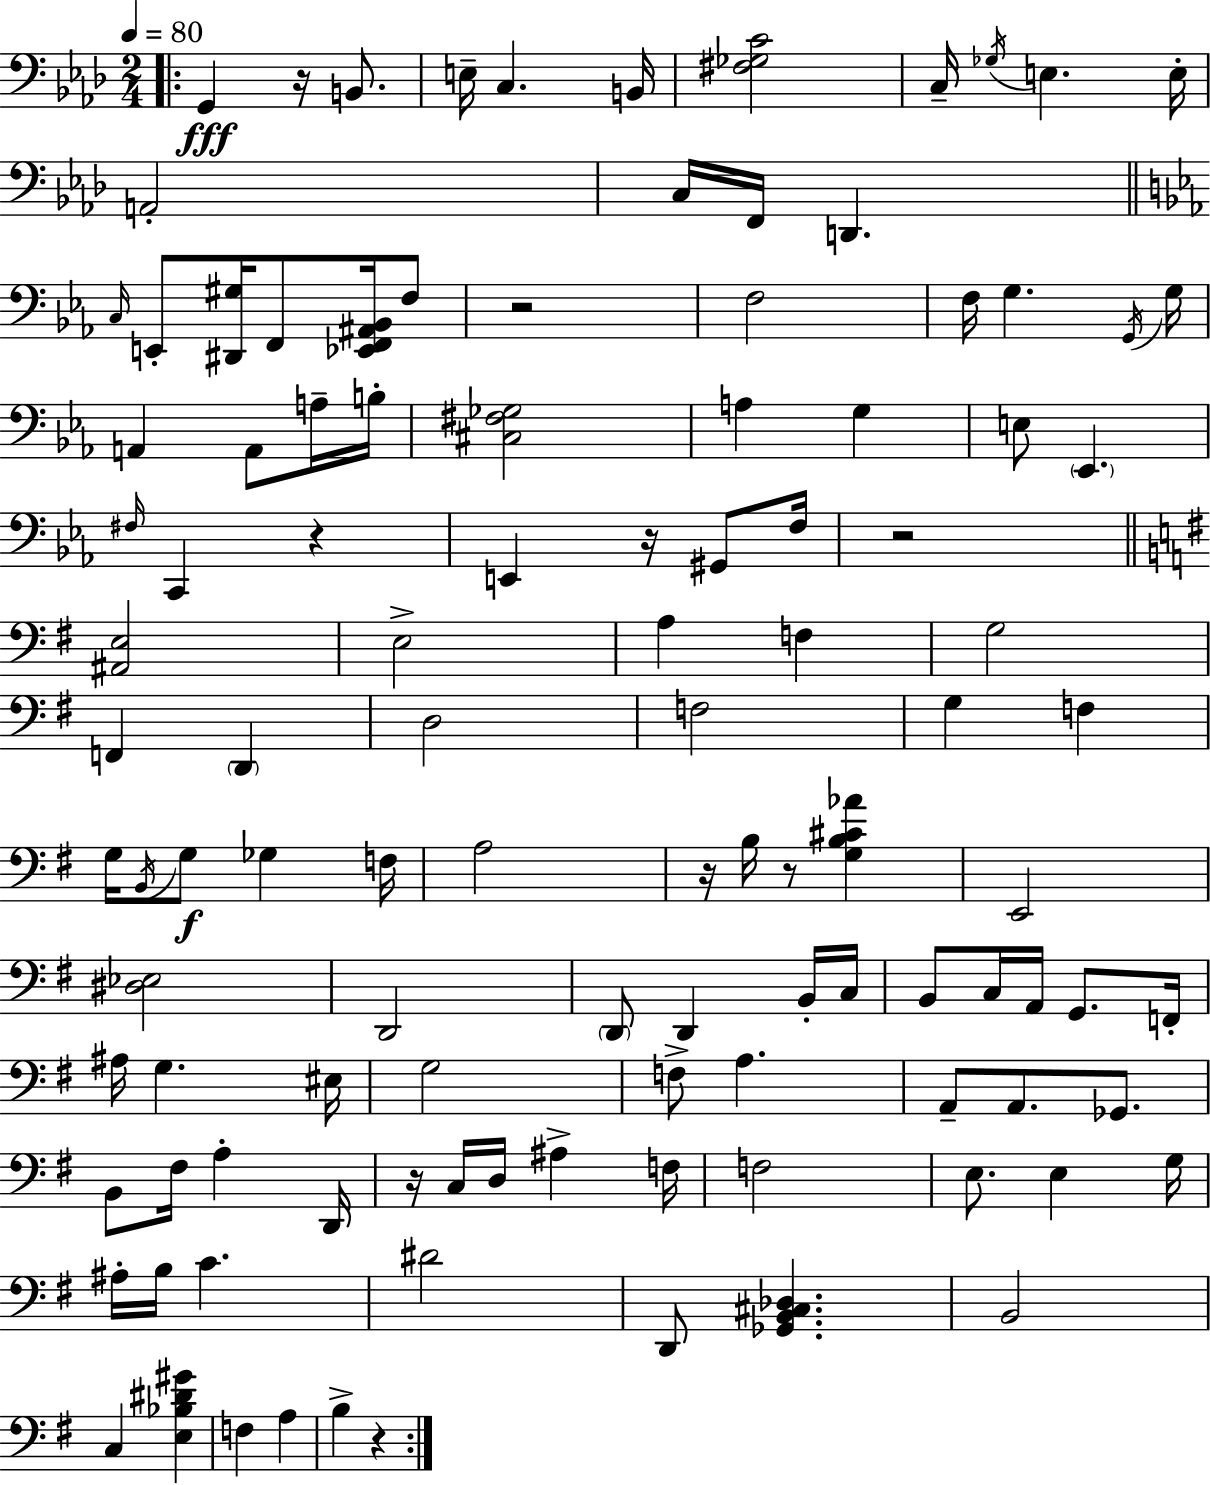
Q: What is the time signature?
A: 2/4